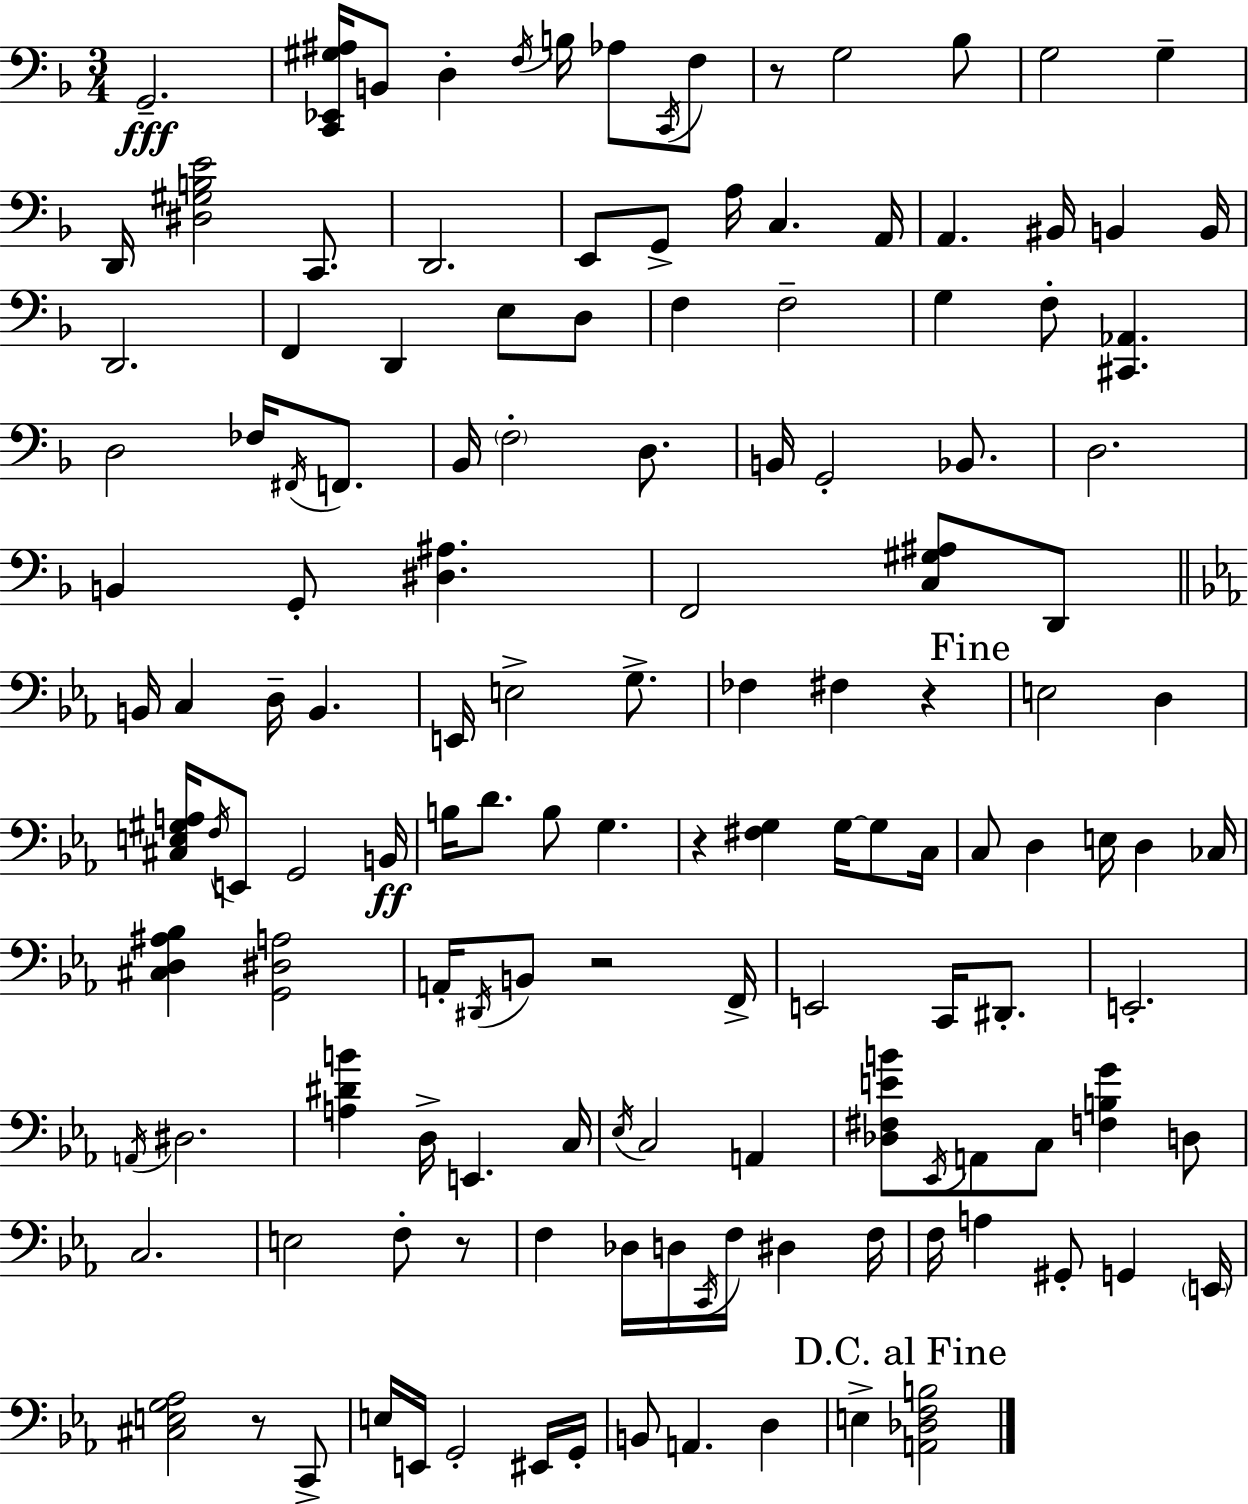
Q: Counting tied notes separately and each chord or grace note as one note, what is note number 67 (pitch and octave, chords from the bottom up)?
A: E2